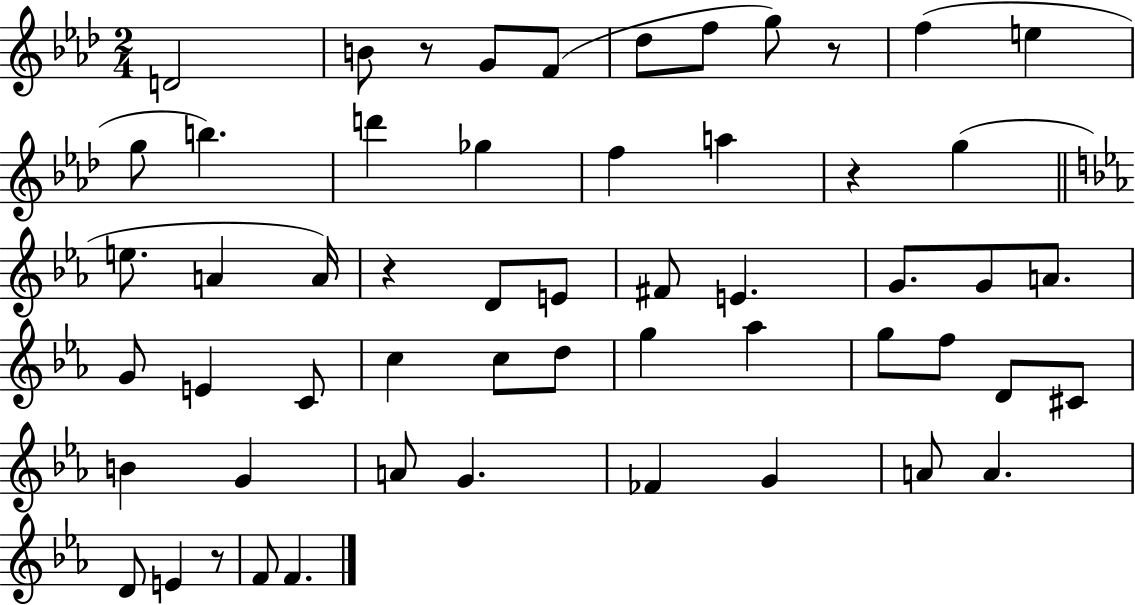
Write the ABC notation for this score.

X:1
T:
M:2/4
L:1/8
K:Ab
=D4 | =B z G (F | d f g) z | (f2 =e2 |
g =b3) | =d'2 _g2 | f2 =a2 | z2 (g2 ||
K:Cm
=e3/2 =A2 =A/2) | z2 D =E | ^F =E3 | G3/2 G =A3/2 |
G =E2 C | c2 c d | g2 a2 | g f D ^C |
=B2 G2 | =A G3 | _F2 G2 | =A =A3 |
D =E2 z | F F3 |]